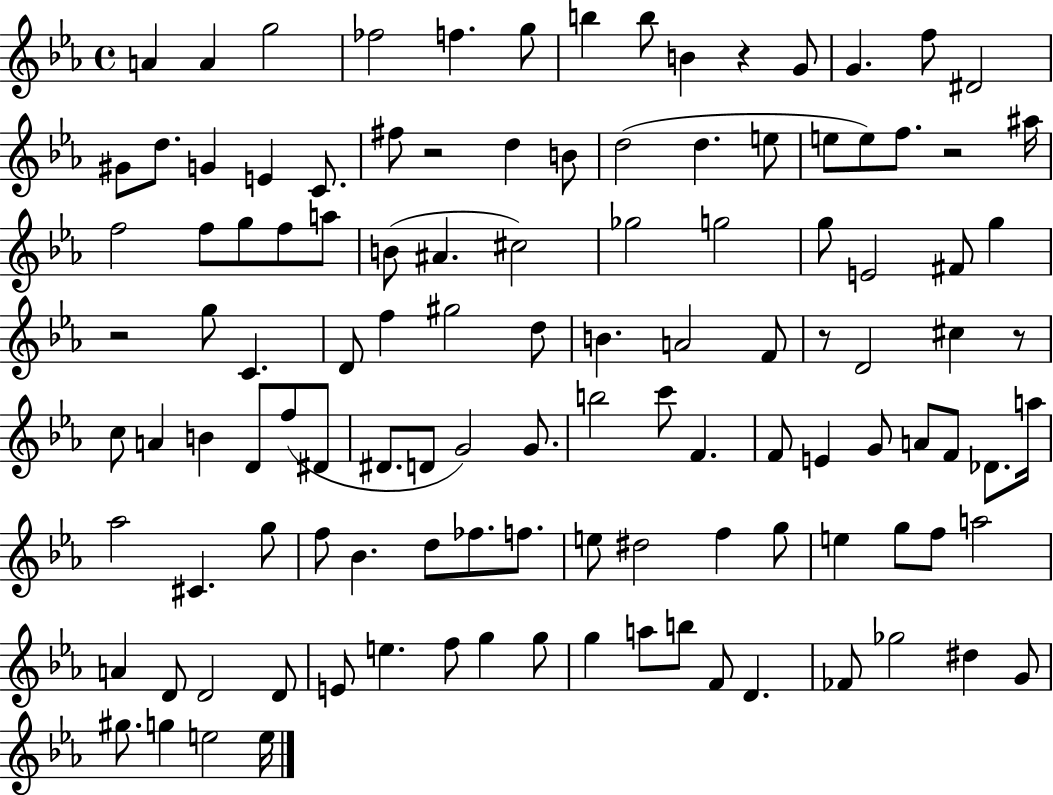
A4/q A4/q G5/h Fb5/h F5/q. G5/e B5/q B5/e B4/q R/q G4/e G4/q. F5/e D#4/h G#4/e D5/e. G4/q E4/q C4/e. F#5/e R/h D5/q B4/e D5/h D5/q. E5/e E5/e E5/e F5/e. R/h A#5/s F5/h F5/e G5/e F5/e A5/e B4/e A#4/q. C#5/h Gb5/h G5/h G5/e E4/h F#4/e G5/q R/h G5/e C4/q. D4/e F5/q G#5/h D5/e B4/q. A4/h F4/e R/e D4/h C#5/q R/e C5/e A4/q B4/q D4/e F5/e D#4/e D#4/e. D4/e G4/h G4/e. B5/h C6/e F4/q. F4/e E4/q G4/e A4/e F4/e Db4/e. A5/s Ab5/h C#4/q. G5/e F5/e Bb4/q. D5/e Fb5/e. F5/e. E5/e D#5/h F5/q G5/e E5/q G5/e F5/e A5/h A4/q D4/e D4/h D4/e E4/e E5/q. F5/e G5/q G5/e G5/q A5/e B5/e F4/e D4/q. Fb4/e Gb5/h D#5/q G4/e G#5/e. G5/q E5/h E5/s